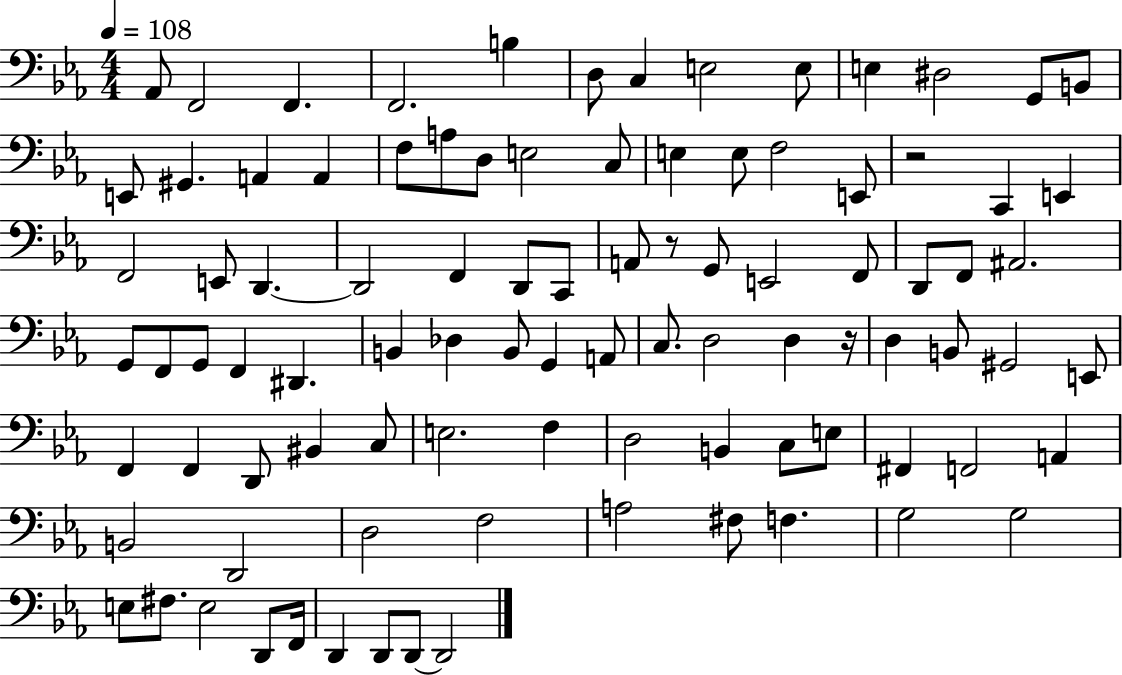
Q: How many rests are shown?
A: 3